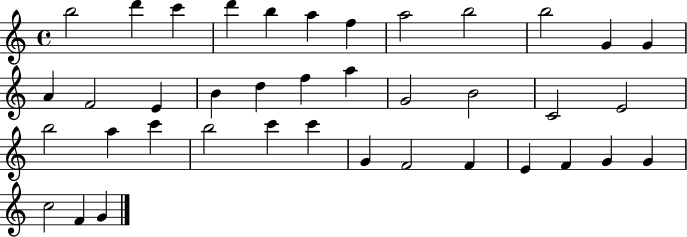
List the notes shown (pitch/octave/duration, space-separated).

B5/h D6/q C6/q D6/q B5/q A5/q F5/q A5/h B5/h B5/h G4/q G4/q A4/q F4/h E4/q B4/q D5/q F5/q A5/q G4/h B4/h C4/h E4/h B5/h A5/q C6/q B5/h C6/q C6/q G4/q F4/h F4/q E4/q F4/q G4/q G4/q C5/h F4/q G4/q